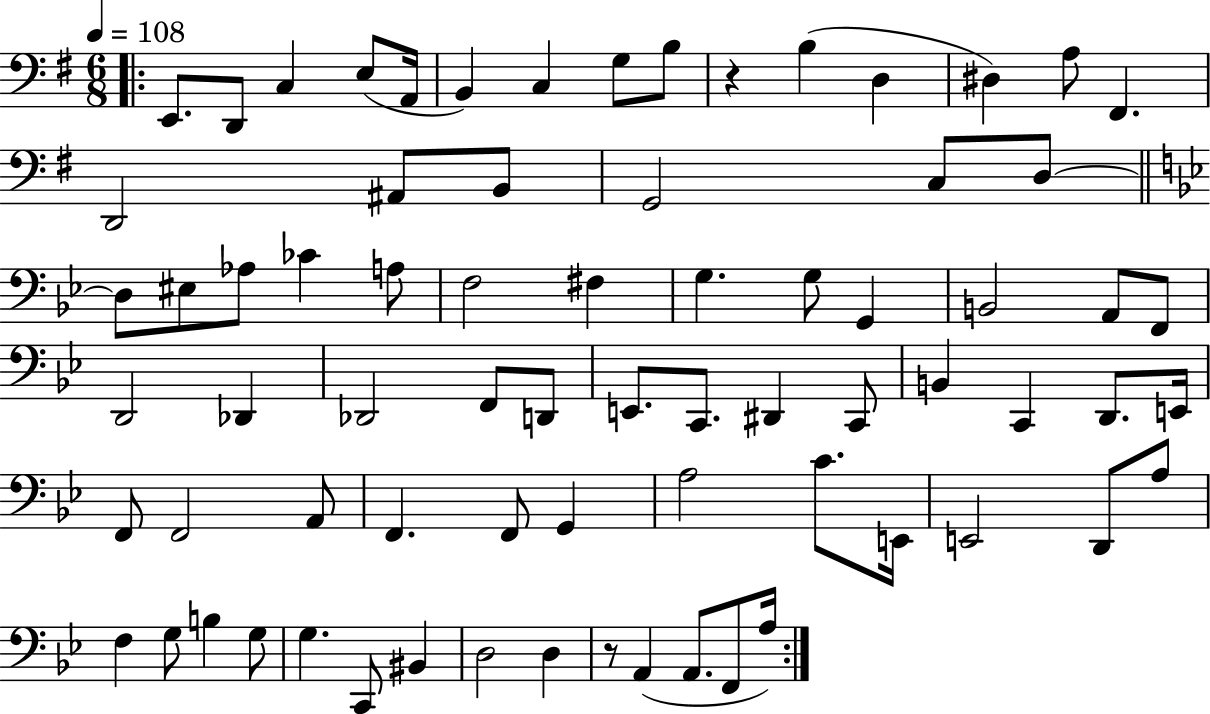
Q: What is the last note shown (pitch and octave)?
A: A3